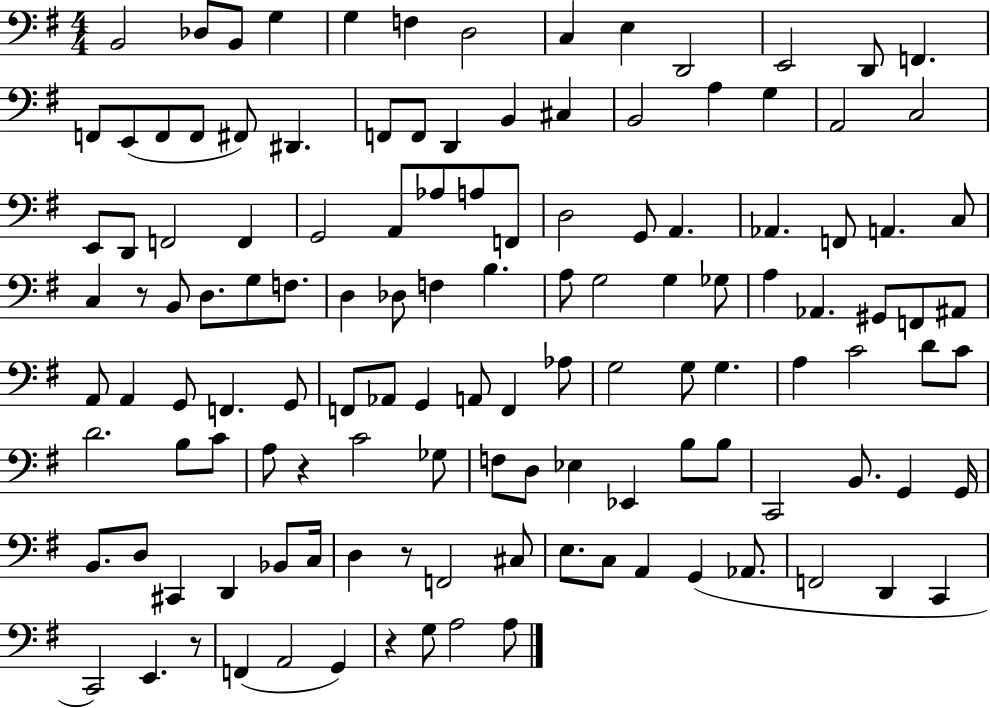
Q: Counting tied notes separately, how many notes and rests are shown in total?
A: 127